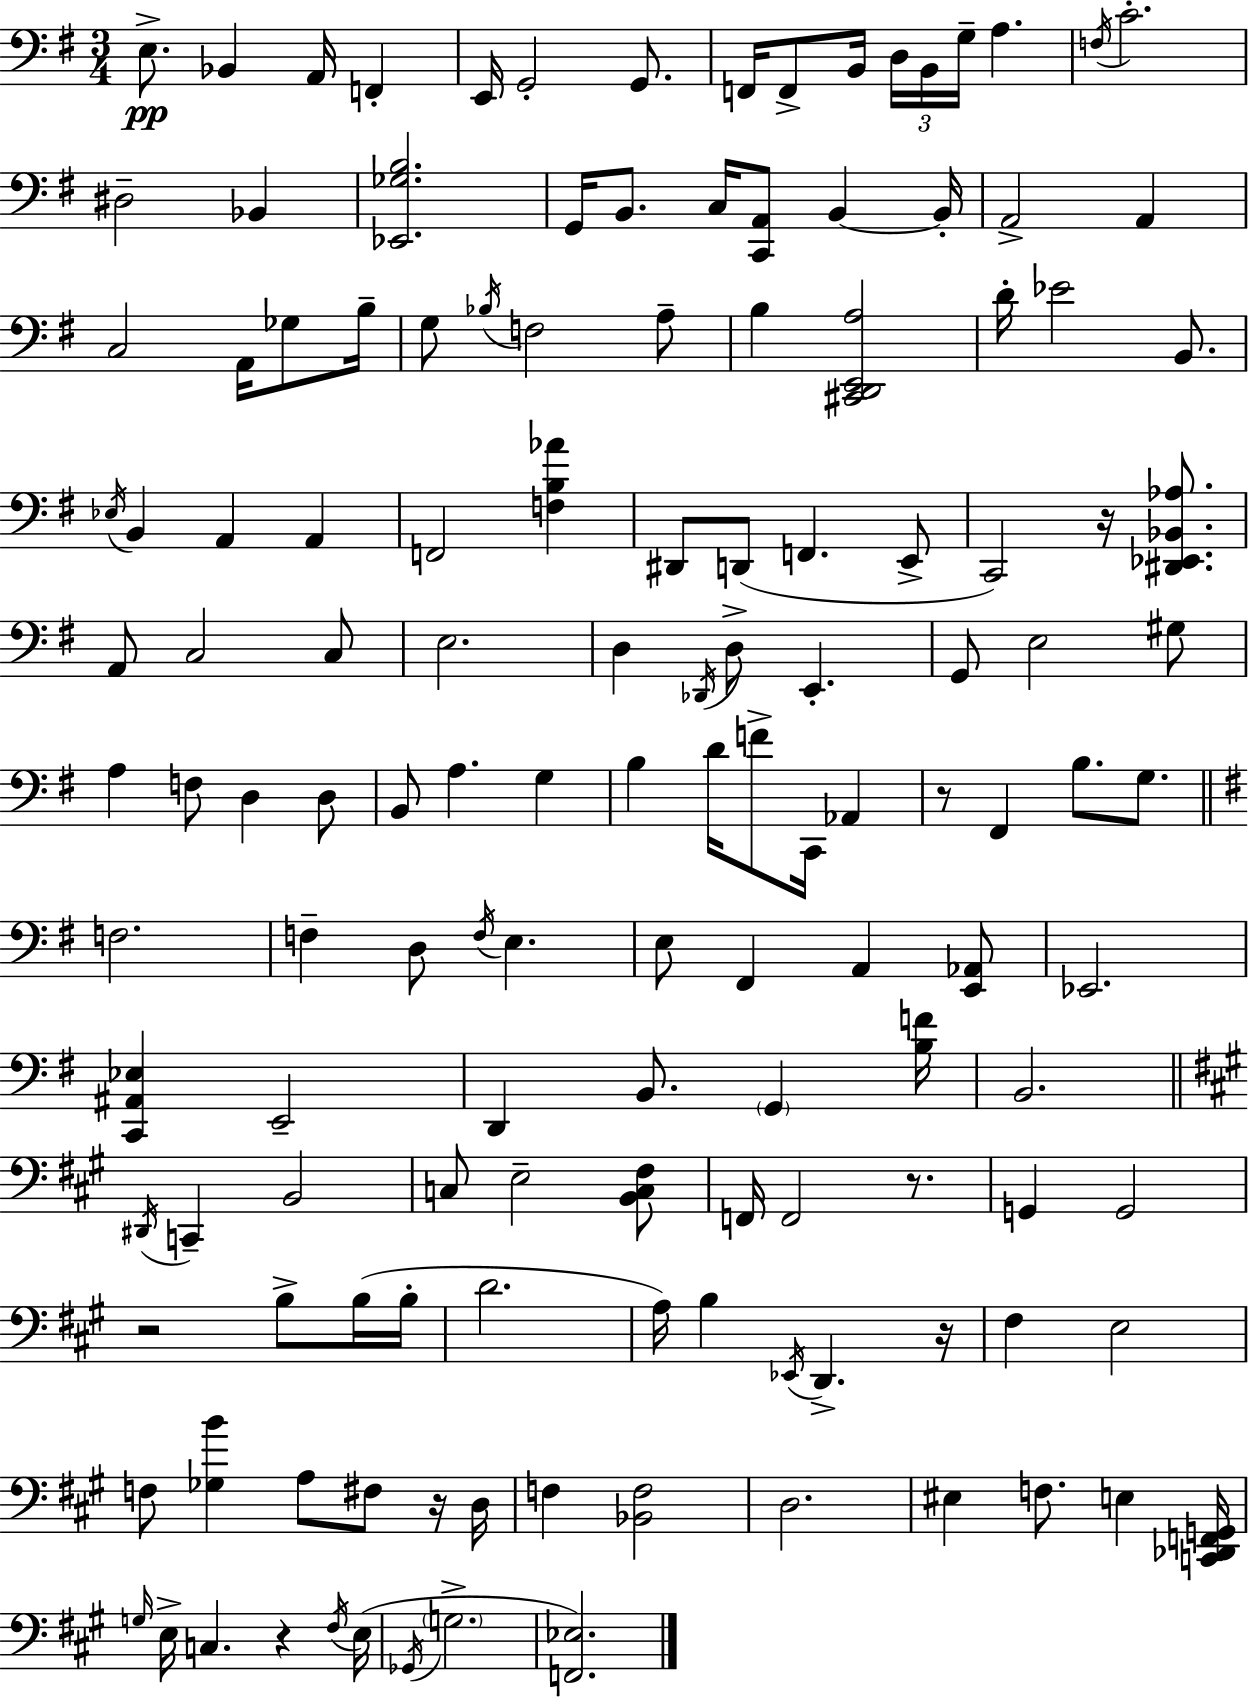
X:1
T:
M:3/4
L:1/8
K:Em clef=bass
!pp!!accent!E,3/2 _B,,2 A,,/2 .=F,,2 | E,,/2 .G,,4 G,,3/2 | =F,,/2 !accent!=F,, B,,/2 (3D,/2 B,,/2 !tenuto!G,/2 A,3 | {/=F,/2} .C6 |
!tenuto!^D,4 _B,,2 | [_E,,_G,B,]6 | G,,/2 B,,3/2 C,/2 [C,,A,,] B,,2- .B,,/2 | !accent!A,,4 A,,2 |
C,4 A,,/2 _G, !tenuto!B,/2 | G, {/_B,/2} =F,4 !tenuto!A, | B,2 [^C,,D,,E,,A,]4 | .D/2 _E4 B,,3/2 |
{/_E,/2} B,,2 A,,2 A,,2 | =F,,4 [=F,B,_A]2 | ^D,, (=D,, =F,,3 !accent!E,, | C,,4) z/2 [^D,,_E,,_B,,_A,]3/2 |
A,, C,4 C, | E,6 | D,2 {/_D,,/2} !accent!=D, .E,,3 | G,, E,4 ^G, |
A,2 =F, D,2 D, | B,, A,3 G,2 | B,2 D/2 !accent!=F C,,/2 _A,,2 | z F,,2 B,3/2 G,3/2 ||
K:G clef=bass
=F,6 | !tenuto!=F,2 D, {/=F,/2} E,3 | E, F,,2 A,,2 [E,,_A,,] | _E,,6 |
[C,,^A,,_E,]2 !tenuto!=E,,4 | D,,2 B,,3/2 G,,2 [B,=F]/2 | B,,6 ||
K:A clef=bass
{/^D,,/2} !tenuto!=C,,2 B,,4 | =C, !tenuto!E,4 [B,,=C,F,] | =F,,/2 =F,,4 z3/2 | =G,,2 =G,,4 |
z4 !accent!B, (B,/2 .B,/2 | D6 | A,/2) B,2 {/_E,,/2} !accent!D,,3 z/2 | F,2 E,4 |
=F, [_G,B]2 A, ^F, z/2 D,/2 | =F,2 [_B,,=F,]4 | D,6 | ^E,2 =F,3/2 =E,2 [=C,,_D,,=F,,=G,,]/2 |
{=G,/2} !accent!E,/2 =C,3 z2 {/F,/2} (E,/2 | {/_G,,/2} !accent!=G,6 | [=F,,_E,]6) |]